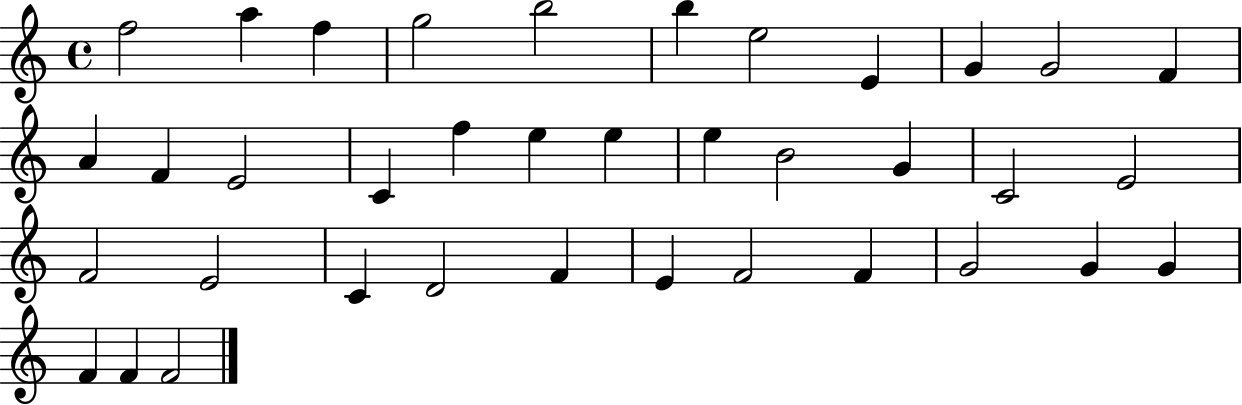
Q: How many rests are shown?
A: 0